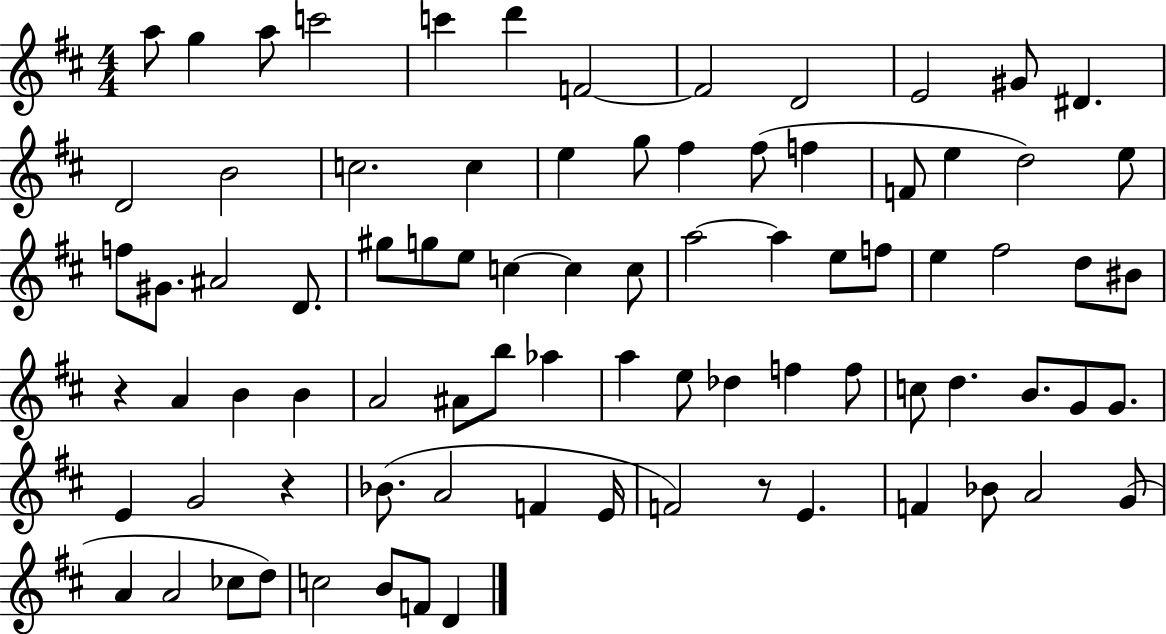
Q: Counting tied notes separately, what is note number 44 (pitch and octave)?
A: A4